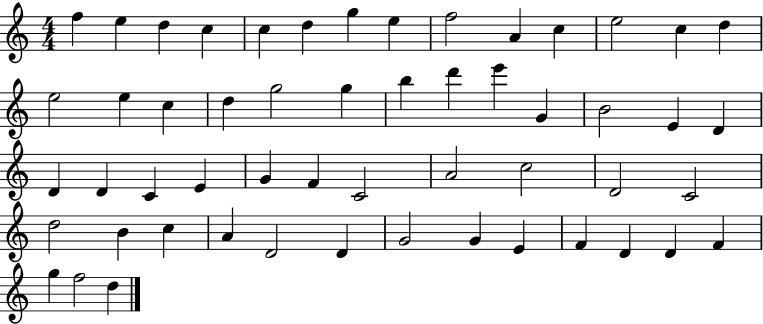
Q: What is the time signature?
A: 4/4